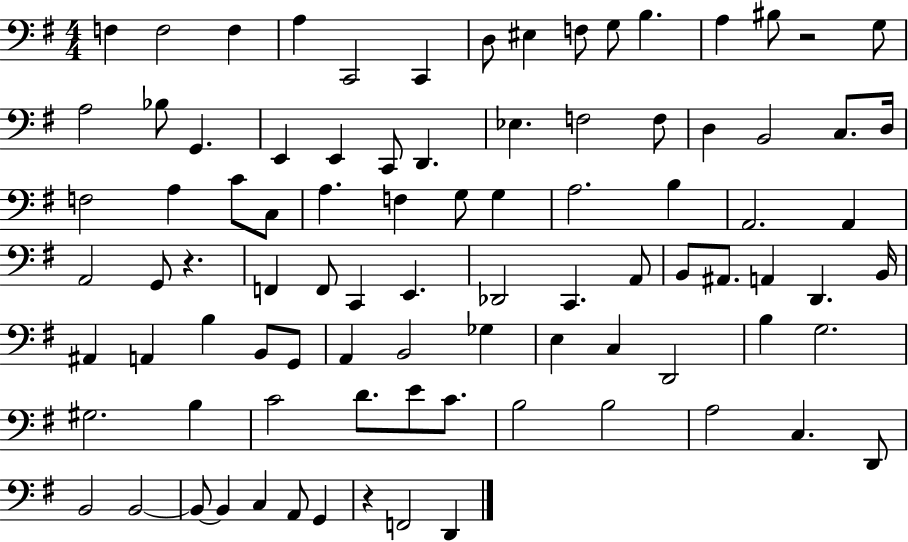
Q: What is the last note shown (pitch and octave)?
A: D2